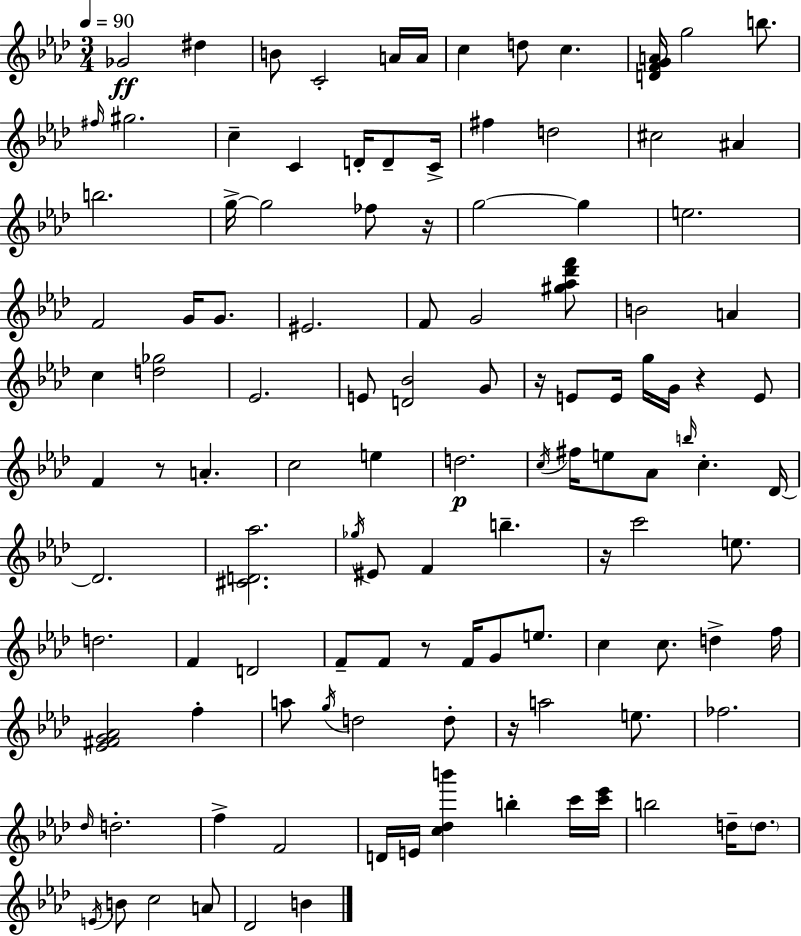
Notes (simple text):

Gb4/h D#5/q B4/e C4/h A4/s A4/s C5/q D5/e C5/q. [D4,F4,G4,A4]/s G5/h B5/e. {F#5/s} G#5/h. C5/q C4/q D4/s D4/e C4/s F#5/q D5/h C#5/h A#4/q B5/h. G5/s G5/h Fb5/e R/s G5/h G5/q E5/h. F4/h G4/s G4/e. E#4/h. F4/e G4/h [G#5,Ab5,Db6,F6]/e B4/h A4/q C5/q [D5,Gb5]/h Eb4/h. E4/e [D4,Bb4]/h G4/e R/s E4/e E4/s G5/s G4/s R/q E4/e F4/q R/e A4/q. C5/h E5/q D5/h. {C5/s} F#5/s E5/e Ab4/e {B5/s} C5/q. Db4/s Db4/h. [C#4,D4,Ab5]/h. {Gb5/s} E#4/e F4/q B5/q. R/s C6/h E5/e. D5/h. F4/q D4/h F4/e F4/e R/e F4/s G4/e E5/e. C5/q C5/e. D5/q F5/s [Eb4,F#4,G4,Ab4]/h F5/q A5/e {G5/s} D5/h D5/e R/s A5/h E5/e. Fb5/h. {Db5/s} D5/h. F5/q F4/h D4/s E4/s [C5,Db5,B6]/q B5/q C6/s [C6,Eb6]/s B5/h D5/s D5/e. {E4/s} B4/e C5/h A4/e Db4/h B4/q